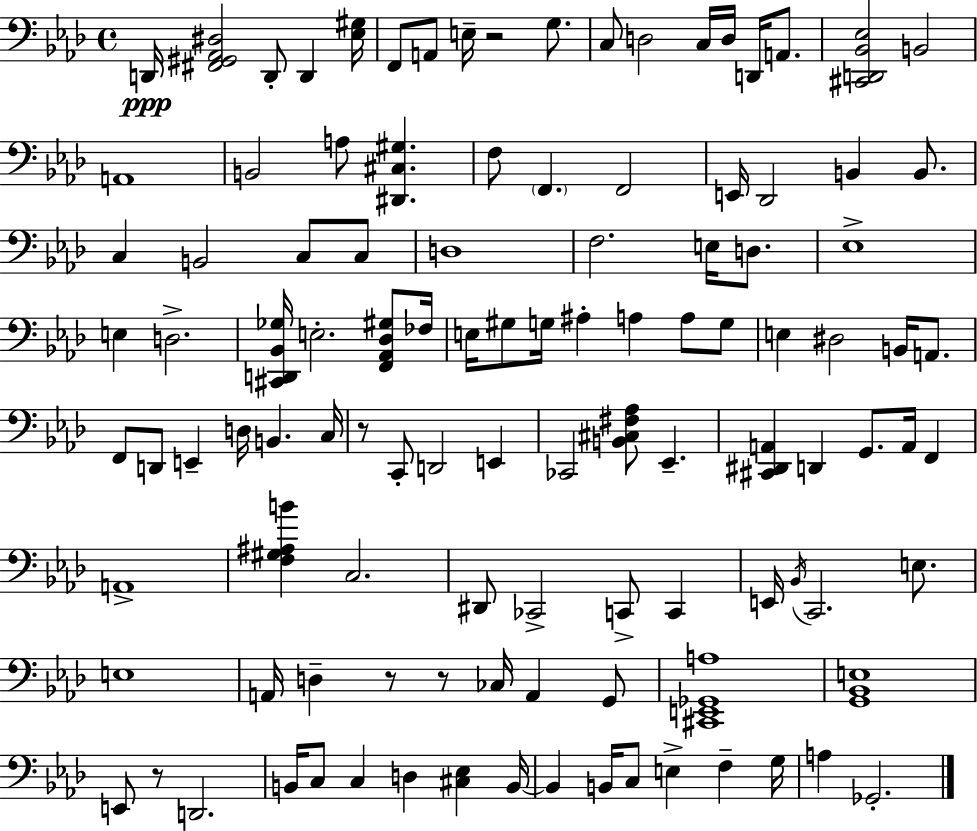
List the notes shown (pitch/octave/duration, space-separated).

D2/s [F#2,G#2,Ab2,D#3]/h D2/e D2/q [Eb3,G#3]/s F2/e A2/e E3/s R/h G3/e. C3/e D3/h C3/s D3/s D2/s A2/e. [C#2,D2,Bb2,Eb3]/h B2/h A2/w B2/h A3/e [D#2,C#3,G#3]/q. F3/e F2/q. F2/h E2/s Db2/h B2/q B2/e. C3/q B2/h C3/e C3/e D3/w F3/h. E3/s D3/e. Eb3/w E3/q D3/h. [C#2,D2,Bb2,Gb3]/s E3/h. [F2,Ab2,Db3,G#3]/e Fb3/s E3/s G#3/e G3/s A#3/q A3/q A3/e G3/e E3/q D#3/h B2/s A2/e. F2/e D2/e E2/q D3/s B2/q. C3/s R/e C2/e D2/h E2/q Cb2/h [B2,C#3,F#3,Ab3]/e Eb2/q. [C#2,D#2,A2]/q D2/q G2/e. A2/s F2/q A2/w [F3,G#3,A#3,B4]/q C3/h. D#2/e Cb2/h C2/e C2/q E2/s {Bb2/s} C2/h. E3/e. E3/w A2/s D3/q R/e R/e Cb3/s A2/q G2/e [C#2,E2,Gb2,A3]/w [G2,Bb2,E3]/w E2/e R/e D2/h. B2/s C3/e C3/q D3/q [C#3,Eb3]/q B2/s B2/q B2/s C3/e E3/q F3/q G3/s A3/q Gb2/h.